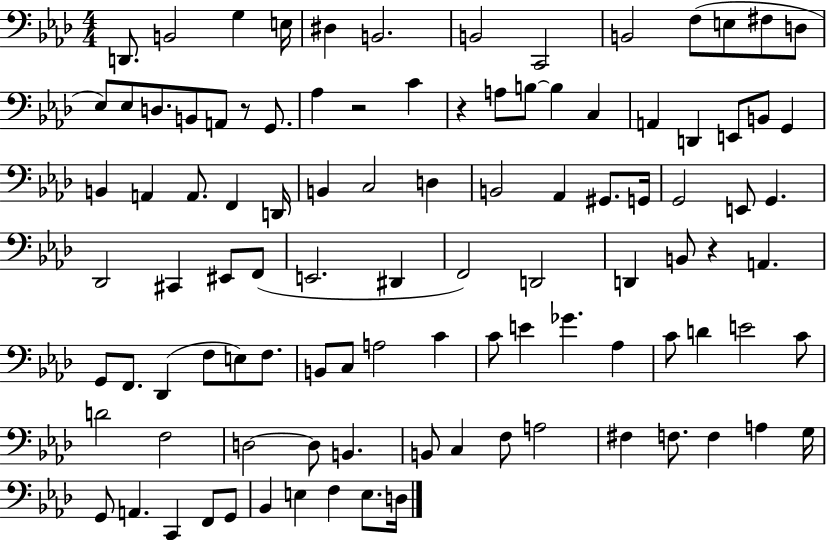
D2/e. B2/h G3/q E3/s D#3/q B2/h. B2/h C2/h B2/h F3/e E3/e F#3/e D3/e Eb3/e Eb3/e D3/e. B2/e A2/e R/e G2/e. Ab3/q R/h C4/q R/q A3/e B3/e B3/q C3/q A2/q D2/q E2/e B2/e G2/q B2/q A2/q A2/e. F2/q D2/s B2/q C3/h D3/q B2/h Ab2/q G#2/e. G2/s G2/h E2/e G2/q. Db2/h C#2/q E#2/e F2/e E2/h. D#2/q F2/h D2/h D2/q B2/e R/q A2/q. G2/e F2/e. Db2/q F3/e E3/e F3/e. B2/e C3/e A3/h C4/q C4/e E4/q Gb4/q. Ab3/q C4/e D4/q E4/h C4/e D4/h F3/h D3/h D3/e B2/q. B2/e C3/q F3/e A3/h F#3/q F3/e. F3/q A3/q G3/s G2/e A2/q. C2/q F2/e G2/e Bb2/q E3/q F3/q E3/e. D3/s